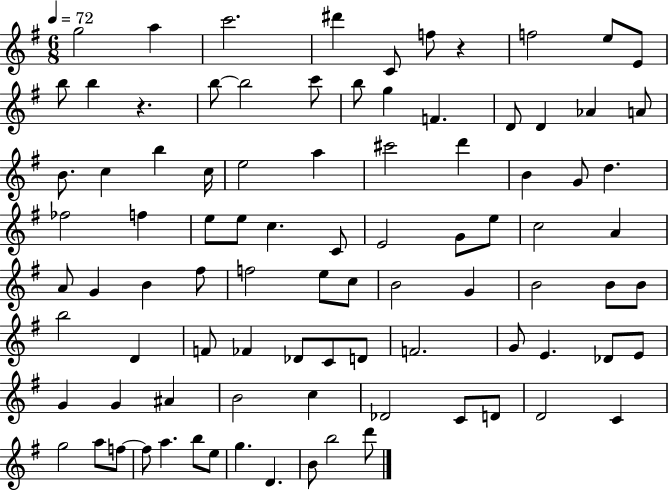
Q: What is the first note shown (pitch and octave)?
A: G5